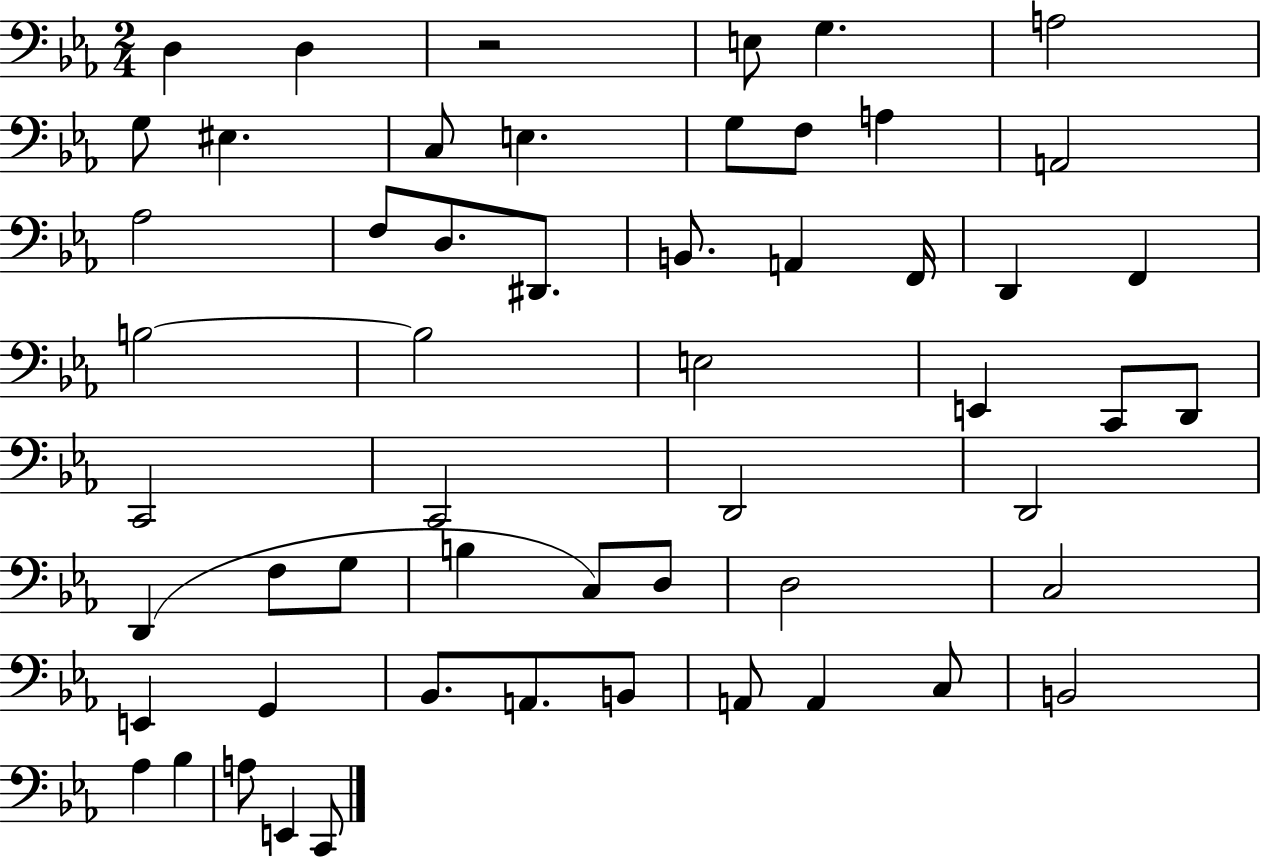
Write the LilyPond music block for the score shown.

{
  \clef bass
  \numericTimeSignature
  \time 2/4
  \key ees \major
  d4 d4 | r2 | e8 g4. | a2 | \break g8 eis4. | c8 e4. | g8 f8 a4 | a,2 | \break aes2 | f8 d8. dis,8. | b,8. a,4 f,16 | d,4 f,4 | \break b2~ | b2 | e2 | e,4 c,8 d,8 | \break c,2 | c,2 | d,2 | d,2 | \break d,4( f8 g8 | b4 c8) d8 | d2 | c2 | \break e,4 g,4 | bes,8. a,8. b,8 | a,8 a,4 c8 | b,2 | \break aes4 bes4 | a8 e,4 c,8 | \bar "|."
}